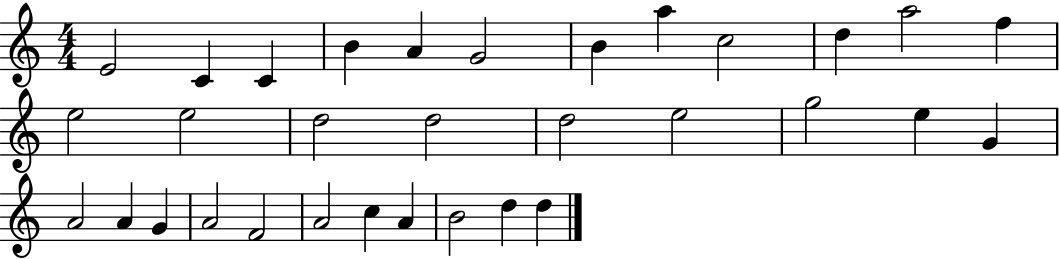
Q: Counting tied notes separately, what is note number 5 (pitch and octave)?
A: A4